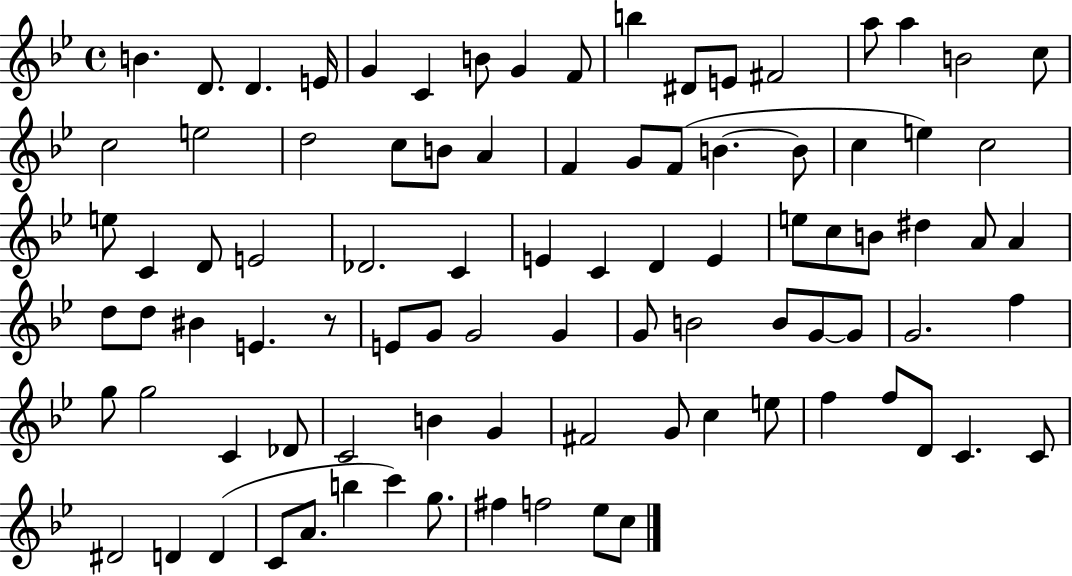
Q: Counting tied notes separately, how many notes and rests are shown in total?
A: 91